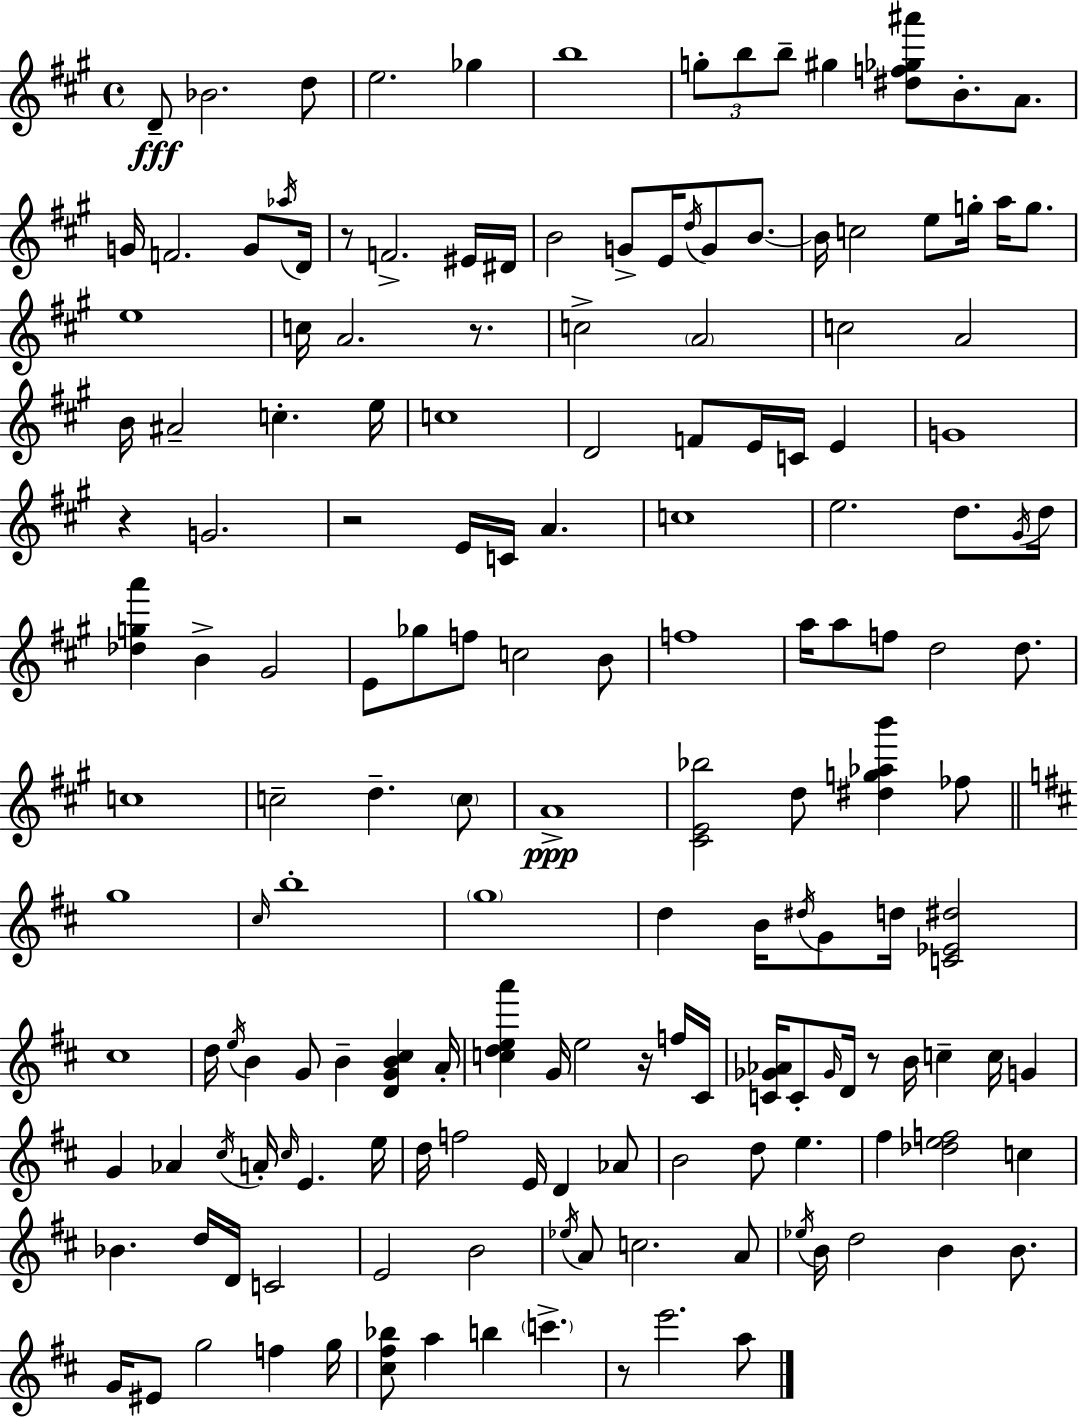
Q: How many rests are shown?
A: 7